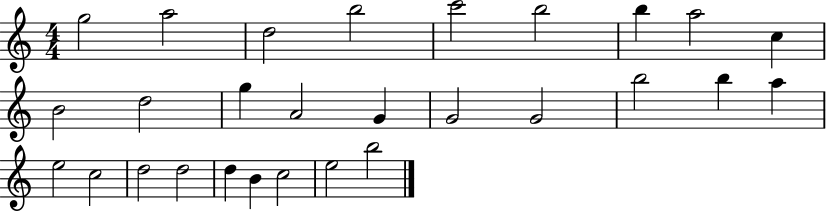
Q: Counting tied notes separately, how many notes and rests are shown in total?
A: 28